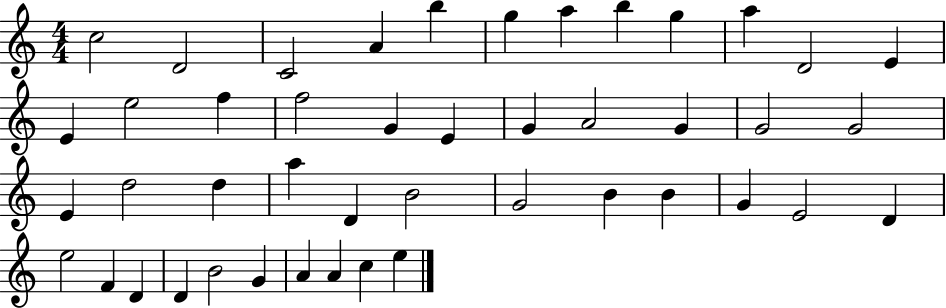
C5/h D4/h C4/h A4/q B5/q G5/q A5/q B5/q G5/q A5/q D4/h E4/q E4/q E5/h F5/q F5/h G4/q E4/q G4/q A4/h G4/q G4/h G4/h E4/q D5/h D5/q A5/q D4/q B4/h G4/h B4/q B4/q G4/q E4/h D4/q E5/h F4/q D4/q D4/q B4/h G4/q A4/q A4/q C5/q E5/q